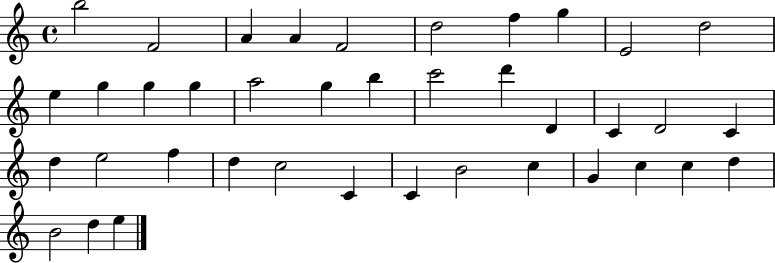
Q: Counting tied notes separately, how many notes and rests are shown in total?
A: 39